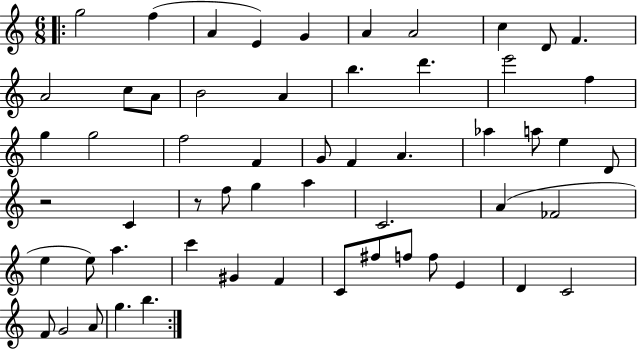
X:1
T:
M:6/8
L:1/8
K:C
|: g4 (f2 | A2 E2) G2 | A2 A4 | c2 D F3 |
A4 c A | B4 A2 | b3 d'3 | e'4 f2 |
g2 g4 | f4 F2 | G F2 A3 | _a2 =a e2 D |
z4 C2 | z f g2 a2 | C6 | (A2 _F4 |
e2 e) a3 | c'2 ^G2 F2 | C ^f =f =f E2 | D2 C4 |
F G4 A | g3 b3 :|